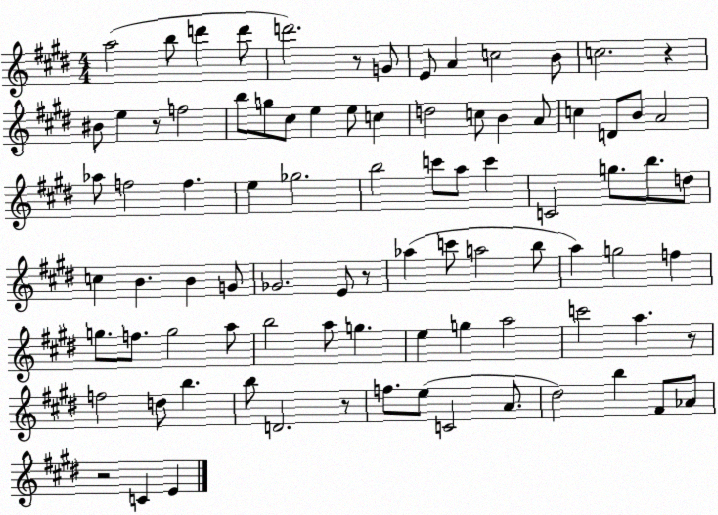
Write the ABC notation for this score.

X:1
T:
M:4/4
L:1/8
K:E
(a4 b =d'2 =d' | =d'6) z =G | E A2 =c4 B | =c6 z2 |
^B e2 z =f4 | b =g c e2 e =c2 | =d4 =c B2 A | =c2 =D B A4 |
_a =f4 =f3 | e2 _g6 | b4 =c' a =c'2 | =C4 =g3/2 b3/2 =d |
=c2 B3 B2 =G | _G6 E z | (_a2 =c' =a4 b | a2) =g4 =f2 |
=g3/2 =f3/2 =g4 a | b4 a =g3 | e2 =g2 a4 | =c'4 a3 z |
=f4 =d b3 | b =D6 z | =f3/2 (e =C4 A3/2 | d4) b2 F _A |
z4 =C2 E2 |]